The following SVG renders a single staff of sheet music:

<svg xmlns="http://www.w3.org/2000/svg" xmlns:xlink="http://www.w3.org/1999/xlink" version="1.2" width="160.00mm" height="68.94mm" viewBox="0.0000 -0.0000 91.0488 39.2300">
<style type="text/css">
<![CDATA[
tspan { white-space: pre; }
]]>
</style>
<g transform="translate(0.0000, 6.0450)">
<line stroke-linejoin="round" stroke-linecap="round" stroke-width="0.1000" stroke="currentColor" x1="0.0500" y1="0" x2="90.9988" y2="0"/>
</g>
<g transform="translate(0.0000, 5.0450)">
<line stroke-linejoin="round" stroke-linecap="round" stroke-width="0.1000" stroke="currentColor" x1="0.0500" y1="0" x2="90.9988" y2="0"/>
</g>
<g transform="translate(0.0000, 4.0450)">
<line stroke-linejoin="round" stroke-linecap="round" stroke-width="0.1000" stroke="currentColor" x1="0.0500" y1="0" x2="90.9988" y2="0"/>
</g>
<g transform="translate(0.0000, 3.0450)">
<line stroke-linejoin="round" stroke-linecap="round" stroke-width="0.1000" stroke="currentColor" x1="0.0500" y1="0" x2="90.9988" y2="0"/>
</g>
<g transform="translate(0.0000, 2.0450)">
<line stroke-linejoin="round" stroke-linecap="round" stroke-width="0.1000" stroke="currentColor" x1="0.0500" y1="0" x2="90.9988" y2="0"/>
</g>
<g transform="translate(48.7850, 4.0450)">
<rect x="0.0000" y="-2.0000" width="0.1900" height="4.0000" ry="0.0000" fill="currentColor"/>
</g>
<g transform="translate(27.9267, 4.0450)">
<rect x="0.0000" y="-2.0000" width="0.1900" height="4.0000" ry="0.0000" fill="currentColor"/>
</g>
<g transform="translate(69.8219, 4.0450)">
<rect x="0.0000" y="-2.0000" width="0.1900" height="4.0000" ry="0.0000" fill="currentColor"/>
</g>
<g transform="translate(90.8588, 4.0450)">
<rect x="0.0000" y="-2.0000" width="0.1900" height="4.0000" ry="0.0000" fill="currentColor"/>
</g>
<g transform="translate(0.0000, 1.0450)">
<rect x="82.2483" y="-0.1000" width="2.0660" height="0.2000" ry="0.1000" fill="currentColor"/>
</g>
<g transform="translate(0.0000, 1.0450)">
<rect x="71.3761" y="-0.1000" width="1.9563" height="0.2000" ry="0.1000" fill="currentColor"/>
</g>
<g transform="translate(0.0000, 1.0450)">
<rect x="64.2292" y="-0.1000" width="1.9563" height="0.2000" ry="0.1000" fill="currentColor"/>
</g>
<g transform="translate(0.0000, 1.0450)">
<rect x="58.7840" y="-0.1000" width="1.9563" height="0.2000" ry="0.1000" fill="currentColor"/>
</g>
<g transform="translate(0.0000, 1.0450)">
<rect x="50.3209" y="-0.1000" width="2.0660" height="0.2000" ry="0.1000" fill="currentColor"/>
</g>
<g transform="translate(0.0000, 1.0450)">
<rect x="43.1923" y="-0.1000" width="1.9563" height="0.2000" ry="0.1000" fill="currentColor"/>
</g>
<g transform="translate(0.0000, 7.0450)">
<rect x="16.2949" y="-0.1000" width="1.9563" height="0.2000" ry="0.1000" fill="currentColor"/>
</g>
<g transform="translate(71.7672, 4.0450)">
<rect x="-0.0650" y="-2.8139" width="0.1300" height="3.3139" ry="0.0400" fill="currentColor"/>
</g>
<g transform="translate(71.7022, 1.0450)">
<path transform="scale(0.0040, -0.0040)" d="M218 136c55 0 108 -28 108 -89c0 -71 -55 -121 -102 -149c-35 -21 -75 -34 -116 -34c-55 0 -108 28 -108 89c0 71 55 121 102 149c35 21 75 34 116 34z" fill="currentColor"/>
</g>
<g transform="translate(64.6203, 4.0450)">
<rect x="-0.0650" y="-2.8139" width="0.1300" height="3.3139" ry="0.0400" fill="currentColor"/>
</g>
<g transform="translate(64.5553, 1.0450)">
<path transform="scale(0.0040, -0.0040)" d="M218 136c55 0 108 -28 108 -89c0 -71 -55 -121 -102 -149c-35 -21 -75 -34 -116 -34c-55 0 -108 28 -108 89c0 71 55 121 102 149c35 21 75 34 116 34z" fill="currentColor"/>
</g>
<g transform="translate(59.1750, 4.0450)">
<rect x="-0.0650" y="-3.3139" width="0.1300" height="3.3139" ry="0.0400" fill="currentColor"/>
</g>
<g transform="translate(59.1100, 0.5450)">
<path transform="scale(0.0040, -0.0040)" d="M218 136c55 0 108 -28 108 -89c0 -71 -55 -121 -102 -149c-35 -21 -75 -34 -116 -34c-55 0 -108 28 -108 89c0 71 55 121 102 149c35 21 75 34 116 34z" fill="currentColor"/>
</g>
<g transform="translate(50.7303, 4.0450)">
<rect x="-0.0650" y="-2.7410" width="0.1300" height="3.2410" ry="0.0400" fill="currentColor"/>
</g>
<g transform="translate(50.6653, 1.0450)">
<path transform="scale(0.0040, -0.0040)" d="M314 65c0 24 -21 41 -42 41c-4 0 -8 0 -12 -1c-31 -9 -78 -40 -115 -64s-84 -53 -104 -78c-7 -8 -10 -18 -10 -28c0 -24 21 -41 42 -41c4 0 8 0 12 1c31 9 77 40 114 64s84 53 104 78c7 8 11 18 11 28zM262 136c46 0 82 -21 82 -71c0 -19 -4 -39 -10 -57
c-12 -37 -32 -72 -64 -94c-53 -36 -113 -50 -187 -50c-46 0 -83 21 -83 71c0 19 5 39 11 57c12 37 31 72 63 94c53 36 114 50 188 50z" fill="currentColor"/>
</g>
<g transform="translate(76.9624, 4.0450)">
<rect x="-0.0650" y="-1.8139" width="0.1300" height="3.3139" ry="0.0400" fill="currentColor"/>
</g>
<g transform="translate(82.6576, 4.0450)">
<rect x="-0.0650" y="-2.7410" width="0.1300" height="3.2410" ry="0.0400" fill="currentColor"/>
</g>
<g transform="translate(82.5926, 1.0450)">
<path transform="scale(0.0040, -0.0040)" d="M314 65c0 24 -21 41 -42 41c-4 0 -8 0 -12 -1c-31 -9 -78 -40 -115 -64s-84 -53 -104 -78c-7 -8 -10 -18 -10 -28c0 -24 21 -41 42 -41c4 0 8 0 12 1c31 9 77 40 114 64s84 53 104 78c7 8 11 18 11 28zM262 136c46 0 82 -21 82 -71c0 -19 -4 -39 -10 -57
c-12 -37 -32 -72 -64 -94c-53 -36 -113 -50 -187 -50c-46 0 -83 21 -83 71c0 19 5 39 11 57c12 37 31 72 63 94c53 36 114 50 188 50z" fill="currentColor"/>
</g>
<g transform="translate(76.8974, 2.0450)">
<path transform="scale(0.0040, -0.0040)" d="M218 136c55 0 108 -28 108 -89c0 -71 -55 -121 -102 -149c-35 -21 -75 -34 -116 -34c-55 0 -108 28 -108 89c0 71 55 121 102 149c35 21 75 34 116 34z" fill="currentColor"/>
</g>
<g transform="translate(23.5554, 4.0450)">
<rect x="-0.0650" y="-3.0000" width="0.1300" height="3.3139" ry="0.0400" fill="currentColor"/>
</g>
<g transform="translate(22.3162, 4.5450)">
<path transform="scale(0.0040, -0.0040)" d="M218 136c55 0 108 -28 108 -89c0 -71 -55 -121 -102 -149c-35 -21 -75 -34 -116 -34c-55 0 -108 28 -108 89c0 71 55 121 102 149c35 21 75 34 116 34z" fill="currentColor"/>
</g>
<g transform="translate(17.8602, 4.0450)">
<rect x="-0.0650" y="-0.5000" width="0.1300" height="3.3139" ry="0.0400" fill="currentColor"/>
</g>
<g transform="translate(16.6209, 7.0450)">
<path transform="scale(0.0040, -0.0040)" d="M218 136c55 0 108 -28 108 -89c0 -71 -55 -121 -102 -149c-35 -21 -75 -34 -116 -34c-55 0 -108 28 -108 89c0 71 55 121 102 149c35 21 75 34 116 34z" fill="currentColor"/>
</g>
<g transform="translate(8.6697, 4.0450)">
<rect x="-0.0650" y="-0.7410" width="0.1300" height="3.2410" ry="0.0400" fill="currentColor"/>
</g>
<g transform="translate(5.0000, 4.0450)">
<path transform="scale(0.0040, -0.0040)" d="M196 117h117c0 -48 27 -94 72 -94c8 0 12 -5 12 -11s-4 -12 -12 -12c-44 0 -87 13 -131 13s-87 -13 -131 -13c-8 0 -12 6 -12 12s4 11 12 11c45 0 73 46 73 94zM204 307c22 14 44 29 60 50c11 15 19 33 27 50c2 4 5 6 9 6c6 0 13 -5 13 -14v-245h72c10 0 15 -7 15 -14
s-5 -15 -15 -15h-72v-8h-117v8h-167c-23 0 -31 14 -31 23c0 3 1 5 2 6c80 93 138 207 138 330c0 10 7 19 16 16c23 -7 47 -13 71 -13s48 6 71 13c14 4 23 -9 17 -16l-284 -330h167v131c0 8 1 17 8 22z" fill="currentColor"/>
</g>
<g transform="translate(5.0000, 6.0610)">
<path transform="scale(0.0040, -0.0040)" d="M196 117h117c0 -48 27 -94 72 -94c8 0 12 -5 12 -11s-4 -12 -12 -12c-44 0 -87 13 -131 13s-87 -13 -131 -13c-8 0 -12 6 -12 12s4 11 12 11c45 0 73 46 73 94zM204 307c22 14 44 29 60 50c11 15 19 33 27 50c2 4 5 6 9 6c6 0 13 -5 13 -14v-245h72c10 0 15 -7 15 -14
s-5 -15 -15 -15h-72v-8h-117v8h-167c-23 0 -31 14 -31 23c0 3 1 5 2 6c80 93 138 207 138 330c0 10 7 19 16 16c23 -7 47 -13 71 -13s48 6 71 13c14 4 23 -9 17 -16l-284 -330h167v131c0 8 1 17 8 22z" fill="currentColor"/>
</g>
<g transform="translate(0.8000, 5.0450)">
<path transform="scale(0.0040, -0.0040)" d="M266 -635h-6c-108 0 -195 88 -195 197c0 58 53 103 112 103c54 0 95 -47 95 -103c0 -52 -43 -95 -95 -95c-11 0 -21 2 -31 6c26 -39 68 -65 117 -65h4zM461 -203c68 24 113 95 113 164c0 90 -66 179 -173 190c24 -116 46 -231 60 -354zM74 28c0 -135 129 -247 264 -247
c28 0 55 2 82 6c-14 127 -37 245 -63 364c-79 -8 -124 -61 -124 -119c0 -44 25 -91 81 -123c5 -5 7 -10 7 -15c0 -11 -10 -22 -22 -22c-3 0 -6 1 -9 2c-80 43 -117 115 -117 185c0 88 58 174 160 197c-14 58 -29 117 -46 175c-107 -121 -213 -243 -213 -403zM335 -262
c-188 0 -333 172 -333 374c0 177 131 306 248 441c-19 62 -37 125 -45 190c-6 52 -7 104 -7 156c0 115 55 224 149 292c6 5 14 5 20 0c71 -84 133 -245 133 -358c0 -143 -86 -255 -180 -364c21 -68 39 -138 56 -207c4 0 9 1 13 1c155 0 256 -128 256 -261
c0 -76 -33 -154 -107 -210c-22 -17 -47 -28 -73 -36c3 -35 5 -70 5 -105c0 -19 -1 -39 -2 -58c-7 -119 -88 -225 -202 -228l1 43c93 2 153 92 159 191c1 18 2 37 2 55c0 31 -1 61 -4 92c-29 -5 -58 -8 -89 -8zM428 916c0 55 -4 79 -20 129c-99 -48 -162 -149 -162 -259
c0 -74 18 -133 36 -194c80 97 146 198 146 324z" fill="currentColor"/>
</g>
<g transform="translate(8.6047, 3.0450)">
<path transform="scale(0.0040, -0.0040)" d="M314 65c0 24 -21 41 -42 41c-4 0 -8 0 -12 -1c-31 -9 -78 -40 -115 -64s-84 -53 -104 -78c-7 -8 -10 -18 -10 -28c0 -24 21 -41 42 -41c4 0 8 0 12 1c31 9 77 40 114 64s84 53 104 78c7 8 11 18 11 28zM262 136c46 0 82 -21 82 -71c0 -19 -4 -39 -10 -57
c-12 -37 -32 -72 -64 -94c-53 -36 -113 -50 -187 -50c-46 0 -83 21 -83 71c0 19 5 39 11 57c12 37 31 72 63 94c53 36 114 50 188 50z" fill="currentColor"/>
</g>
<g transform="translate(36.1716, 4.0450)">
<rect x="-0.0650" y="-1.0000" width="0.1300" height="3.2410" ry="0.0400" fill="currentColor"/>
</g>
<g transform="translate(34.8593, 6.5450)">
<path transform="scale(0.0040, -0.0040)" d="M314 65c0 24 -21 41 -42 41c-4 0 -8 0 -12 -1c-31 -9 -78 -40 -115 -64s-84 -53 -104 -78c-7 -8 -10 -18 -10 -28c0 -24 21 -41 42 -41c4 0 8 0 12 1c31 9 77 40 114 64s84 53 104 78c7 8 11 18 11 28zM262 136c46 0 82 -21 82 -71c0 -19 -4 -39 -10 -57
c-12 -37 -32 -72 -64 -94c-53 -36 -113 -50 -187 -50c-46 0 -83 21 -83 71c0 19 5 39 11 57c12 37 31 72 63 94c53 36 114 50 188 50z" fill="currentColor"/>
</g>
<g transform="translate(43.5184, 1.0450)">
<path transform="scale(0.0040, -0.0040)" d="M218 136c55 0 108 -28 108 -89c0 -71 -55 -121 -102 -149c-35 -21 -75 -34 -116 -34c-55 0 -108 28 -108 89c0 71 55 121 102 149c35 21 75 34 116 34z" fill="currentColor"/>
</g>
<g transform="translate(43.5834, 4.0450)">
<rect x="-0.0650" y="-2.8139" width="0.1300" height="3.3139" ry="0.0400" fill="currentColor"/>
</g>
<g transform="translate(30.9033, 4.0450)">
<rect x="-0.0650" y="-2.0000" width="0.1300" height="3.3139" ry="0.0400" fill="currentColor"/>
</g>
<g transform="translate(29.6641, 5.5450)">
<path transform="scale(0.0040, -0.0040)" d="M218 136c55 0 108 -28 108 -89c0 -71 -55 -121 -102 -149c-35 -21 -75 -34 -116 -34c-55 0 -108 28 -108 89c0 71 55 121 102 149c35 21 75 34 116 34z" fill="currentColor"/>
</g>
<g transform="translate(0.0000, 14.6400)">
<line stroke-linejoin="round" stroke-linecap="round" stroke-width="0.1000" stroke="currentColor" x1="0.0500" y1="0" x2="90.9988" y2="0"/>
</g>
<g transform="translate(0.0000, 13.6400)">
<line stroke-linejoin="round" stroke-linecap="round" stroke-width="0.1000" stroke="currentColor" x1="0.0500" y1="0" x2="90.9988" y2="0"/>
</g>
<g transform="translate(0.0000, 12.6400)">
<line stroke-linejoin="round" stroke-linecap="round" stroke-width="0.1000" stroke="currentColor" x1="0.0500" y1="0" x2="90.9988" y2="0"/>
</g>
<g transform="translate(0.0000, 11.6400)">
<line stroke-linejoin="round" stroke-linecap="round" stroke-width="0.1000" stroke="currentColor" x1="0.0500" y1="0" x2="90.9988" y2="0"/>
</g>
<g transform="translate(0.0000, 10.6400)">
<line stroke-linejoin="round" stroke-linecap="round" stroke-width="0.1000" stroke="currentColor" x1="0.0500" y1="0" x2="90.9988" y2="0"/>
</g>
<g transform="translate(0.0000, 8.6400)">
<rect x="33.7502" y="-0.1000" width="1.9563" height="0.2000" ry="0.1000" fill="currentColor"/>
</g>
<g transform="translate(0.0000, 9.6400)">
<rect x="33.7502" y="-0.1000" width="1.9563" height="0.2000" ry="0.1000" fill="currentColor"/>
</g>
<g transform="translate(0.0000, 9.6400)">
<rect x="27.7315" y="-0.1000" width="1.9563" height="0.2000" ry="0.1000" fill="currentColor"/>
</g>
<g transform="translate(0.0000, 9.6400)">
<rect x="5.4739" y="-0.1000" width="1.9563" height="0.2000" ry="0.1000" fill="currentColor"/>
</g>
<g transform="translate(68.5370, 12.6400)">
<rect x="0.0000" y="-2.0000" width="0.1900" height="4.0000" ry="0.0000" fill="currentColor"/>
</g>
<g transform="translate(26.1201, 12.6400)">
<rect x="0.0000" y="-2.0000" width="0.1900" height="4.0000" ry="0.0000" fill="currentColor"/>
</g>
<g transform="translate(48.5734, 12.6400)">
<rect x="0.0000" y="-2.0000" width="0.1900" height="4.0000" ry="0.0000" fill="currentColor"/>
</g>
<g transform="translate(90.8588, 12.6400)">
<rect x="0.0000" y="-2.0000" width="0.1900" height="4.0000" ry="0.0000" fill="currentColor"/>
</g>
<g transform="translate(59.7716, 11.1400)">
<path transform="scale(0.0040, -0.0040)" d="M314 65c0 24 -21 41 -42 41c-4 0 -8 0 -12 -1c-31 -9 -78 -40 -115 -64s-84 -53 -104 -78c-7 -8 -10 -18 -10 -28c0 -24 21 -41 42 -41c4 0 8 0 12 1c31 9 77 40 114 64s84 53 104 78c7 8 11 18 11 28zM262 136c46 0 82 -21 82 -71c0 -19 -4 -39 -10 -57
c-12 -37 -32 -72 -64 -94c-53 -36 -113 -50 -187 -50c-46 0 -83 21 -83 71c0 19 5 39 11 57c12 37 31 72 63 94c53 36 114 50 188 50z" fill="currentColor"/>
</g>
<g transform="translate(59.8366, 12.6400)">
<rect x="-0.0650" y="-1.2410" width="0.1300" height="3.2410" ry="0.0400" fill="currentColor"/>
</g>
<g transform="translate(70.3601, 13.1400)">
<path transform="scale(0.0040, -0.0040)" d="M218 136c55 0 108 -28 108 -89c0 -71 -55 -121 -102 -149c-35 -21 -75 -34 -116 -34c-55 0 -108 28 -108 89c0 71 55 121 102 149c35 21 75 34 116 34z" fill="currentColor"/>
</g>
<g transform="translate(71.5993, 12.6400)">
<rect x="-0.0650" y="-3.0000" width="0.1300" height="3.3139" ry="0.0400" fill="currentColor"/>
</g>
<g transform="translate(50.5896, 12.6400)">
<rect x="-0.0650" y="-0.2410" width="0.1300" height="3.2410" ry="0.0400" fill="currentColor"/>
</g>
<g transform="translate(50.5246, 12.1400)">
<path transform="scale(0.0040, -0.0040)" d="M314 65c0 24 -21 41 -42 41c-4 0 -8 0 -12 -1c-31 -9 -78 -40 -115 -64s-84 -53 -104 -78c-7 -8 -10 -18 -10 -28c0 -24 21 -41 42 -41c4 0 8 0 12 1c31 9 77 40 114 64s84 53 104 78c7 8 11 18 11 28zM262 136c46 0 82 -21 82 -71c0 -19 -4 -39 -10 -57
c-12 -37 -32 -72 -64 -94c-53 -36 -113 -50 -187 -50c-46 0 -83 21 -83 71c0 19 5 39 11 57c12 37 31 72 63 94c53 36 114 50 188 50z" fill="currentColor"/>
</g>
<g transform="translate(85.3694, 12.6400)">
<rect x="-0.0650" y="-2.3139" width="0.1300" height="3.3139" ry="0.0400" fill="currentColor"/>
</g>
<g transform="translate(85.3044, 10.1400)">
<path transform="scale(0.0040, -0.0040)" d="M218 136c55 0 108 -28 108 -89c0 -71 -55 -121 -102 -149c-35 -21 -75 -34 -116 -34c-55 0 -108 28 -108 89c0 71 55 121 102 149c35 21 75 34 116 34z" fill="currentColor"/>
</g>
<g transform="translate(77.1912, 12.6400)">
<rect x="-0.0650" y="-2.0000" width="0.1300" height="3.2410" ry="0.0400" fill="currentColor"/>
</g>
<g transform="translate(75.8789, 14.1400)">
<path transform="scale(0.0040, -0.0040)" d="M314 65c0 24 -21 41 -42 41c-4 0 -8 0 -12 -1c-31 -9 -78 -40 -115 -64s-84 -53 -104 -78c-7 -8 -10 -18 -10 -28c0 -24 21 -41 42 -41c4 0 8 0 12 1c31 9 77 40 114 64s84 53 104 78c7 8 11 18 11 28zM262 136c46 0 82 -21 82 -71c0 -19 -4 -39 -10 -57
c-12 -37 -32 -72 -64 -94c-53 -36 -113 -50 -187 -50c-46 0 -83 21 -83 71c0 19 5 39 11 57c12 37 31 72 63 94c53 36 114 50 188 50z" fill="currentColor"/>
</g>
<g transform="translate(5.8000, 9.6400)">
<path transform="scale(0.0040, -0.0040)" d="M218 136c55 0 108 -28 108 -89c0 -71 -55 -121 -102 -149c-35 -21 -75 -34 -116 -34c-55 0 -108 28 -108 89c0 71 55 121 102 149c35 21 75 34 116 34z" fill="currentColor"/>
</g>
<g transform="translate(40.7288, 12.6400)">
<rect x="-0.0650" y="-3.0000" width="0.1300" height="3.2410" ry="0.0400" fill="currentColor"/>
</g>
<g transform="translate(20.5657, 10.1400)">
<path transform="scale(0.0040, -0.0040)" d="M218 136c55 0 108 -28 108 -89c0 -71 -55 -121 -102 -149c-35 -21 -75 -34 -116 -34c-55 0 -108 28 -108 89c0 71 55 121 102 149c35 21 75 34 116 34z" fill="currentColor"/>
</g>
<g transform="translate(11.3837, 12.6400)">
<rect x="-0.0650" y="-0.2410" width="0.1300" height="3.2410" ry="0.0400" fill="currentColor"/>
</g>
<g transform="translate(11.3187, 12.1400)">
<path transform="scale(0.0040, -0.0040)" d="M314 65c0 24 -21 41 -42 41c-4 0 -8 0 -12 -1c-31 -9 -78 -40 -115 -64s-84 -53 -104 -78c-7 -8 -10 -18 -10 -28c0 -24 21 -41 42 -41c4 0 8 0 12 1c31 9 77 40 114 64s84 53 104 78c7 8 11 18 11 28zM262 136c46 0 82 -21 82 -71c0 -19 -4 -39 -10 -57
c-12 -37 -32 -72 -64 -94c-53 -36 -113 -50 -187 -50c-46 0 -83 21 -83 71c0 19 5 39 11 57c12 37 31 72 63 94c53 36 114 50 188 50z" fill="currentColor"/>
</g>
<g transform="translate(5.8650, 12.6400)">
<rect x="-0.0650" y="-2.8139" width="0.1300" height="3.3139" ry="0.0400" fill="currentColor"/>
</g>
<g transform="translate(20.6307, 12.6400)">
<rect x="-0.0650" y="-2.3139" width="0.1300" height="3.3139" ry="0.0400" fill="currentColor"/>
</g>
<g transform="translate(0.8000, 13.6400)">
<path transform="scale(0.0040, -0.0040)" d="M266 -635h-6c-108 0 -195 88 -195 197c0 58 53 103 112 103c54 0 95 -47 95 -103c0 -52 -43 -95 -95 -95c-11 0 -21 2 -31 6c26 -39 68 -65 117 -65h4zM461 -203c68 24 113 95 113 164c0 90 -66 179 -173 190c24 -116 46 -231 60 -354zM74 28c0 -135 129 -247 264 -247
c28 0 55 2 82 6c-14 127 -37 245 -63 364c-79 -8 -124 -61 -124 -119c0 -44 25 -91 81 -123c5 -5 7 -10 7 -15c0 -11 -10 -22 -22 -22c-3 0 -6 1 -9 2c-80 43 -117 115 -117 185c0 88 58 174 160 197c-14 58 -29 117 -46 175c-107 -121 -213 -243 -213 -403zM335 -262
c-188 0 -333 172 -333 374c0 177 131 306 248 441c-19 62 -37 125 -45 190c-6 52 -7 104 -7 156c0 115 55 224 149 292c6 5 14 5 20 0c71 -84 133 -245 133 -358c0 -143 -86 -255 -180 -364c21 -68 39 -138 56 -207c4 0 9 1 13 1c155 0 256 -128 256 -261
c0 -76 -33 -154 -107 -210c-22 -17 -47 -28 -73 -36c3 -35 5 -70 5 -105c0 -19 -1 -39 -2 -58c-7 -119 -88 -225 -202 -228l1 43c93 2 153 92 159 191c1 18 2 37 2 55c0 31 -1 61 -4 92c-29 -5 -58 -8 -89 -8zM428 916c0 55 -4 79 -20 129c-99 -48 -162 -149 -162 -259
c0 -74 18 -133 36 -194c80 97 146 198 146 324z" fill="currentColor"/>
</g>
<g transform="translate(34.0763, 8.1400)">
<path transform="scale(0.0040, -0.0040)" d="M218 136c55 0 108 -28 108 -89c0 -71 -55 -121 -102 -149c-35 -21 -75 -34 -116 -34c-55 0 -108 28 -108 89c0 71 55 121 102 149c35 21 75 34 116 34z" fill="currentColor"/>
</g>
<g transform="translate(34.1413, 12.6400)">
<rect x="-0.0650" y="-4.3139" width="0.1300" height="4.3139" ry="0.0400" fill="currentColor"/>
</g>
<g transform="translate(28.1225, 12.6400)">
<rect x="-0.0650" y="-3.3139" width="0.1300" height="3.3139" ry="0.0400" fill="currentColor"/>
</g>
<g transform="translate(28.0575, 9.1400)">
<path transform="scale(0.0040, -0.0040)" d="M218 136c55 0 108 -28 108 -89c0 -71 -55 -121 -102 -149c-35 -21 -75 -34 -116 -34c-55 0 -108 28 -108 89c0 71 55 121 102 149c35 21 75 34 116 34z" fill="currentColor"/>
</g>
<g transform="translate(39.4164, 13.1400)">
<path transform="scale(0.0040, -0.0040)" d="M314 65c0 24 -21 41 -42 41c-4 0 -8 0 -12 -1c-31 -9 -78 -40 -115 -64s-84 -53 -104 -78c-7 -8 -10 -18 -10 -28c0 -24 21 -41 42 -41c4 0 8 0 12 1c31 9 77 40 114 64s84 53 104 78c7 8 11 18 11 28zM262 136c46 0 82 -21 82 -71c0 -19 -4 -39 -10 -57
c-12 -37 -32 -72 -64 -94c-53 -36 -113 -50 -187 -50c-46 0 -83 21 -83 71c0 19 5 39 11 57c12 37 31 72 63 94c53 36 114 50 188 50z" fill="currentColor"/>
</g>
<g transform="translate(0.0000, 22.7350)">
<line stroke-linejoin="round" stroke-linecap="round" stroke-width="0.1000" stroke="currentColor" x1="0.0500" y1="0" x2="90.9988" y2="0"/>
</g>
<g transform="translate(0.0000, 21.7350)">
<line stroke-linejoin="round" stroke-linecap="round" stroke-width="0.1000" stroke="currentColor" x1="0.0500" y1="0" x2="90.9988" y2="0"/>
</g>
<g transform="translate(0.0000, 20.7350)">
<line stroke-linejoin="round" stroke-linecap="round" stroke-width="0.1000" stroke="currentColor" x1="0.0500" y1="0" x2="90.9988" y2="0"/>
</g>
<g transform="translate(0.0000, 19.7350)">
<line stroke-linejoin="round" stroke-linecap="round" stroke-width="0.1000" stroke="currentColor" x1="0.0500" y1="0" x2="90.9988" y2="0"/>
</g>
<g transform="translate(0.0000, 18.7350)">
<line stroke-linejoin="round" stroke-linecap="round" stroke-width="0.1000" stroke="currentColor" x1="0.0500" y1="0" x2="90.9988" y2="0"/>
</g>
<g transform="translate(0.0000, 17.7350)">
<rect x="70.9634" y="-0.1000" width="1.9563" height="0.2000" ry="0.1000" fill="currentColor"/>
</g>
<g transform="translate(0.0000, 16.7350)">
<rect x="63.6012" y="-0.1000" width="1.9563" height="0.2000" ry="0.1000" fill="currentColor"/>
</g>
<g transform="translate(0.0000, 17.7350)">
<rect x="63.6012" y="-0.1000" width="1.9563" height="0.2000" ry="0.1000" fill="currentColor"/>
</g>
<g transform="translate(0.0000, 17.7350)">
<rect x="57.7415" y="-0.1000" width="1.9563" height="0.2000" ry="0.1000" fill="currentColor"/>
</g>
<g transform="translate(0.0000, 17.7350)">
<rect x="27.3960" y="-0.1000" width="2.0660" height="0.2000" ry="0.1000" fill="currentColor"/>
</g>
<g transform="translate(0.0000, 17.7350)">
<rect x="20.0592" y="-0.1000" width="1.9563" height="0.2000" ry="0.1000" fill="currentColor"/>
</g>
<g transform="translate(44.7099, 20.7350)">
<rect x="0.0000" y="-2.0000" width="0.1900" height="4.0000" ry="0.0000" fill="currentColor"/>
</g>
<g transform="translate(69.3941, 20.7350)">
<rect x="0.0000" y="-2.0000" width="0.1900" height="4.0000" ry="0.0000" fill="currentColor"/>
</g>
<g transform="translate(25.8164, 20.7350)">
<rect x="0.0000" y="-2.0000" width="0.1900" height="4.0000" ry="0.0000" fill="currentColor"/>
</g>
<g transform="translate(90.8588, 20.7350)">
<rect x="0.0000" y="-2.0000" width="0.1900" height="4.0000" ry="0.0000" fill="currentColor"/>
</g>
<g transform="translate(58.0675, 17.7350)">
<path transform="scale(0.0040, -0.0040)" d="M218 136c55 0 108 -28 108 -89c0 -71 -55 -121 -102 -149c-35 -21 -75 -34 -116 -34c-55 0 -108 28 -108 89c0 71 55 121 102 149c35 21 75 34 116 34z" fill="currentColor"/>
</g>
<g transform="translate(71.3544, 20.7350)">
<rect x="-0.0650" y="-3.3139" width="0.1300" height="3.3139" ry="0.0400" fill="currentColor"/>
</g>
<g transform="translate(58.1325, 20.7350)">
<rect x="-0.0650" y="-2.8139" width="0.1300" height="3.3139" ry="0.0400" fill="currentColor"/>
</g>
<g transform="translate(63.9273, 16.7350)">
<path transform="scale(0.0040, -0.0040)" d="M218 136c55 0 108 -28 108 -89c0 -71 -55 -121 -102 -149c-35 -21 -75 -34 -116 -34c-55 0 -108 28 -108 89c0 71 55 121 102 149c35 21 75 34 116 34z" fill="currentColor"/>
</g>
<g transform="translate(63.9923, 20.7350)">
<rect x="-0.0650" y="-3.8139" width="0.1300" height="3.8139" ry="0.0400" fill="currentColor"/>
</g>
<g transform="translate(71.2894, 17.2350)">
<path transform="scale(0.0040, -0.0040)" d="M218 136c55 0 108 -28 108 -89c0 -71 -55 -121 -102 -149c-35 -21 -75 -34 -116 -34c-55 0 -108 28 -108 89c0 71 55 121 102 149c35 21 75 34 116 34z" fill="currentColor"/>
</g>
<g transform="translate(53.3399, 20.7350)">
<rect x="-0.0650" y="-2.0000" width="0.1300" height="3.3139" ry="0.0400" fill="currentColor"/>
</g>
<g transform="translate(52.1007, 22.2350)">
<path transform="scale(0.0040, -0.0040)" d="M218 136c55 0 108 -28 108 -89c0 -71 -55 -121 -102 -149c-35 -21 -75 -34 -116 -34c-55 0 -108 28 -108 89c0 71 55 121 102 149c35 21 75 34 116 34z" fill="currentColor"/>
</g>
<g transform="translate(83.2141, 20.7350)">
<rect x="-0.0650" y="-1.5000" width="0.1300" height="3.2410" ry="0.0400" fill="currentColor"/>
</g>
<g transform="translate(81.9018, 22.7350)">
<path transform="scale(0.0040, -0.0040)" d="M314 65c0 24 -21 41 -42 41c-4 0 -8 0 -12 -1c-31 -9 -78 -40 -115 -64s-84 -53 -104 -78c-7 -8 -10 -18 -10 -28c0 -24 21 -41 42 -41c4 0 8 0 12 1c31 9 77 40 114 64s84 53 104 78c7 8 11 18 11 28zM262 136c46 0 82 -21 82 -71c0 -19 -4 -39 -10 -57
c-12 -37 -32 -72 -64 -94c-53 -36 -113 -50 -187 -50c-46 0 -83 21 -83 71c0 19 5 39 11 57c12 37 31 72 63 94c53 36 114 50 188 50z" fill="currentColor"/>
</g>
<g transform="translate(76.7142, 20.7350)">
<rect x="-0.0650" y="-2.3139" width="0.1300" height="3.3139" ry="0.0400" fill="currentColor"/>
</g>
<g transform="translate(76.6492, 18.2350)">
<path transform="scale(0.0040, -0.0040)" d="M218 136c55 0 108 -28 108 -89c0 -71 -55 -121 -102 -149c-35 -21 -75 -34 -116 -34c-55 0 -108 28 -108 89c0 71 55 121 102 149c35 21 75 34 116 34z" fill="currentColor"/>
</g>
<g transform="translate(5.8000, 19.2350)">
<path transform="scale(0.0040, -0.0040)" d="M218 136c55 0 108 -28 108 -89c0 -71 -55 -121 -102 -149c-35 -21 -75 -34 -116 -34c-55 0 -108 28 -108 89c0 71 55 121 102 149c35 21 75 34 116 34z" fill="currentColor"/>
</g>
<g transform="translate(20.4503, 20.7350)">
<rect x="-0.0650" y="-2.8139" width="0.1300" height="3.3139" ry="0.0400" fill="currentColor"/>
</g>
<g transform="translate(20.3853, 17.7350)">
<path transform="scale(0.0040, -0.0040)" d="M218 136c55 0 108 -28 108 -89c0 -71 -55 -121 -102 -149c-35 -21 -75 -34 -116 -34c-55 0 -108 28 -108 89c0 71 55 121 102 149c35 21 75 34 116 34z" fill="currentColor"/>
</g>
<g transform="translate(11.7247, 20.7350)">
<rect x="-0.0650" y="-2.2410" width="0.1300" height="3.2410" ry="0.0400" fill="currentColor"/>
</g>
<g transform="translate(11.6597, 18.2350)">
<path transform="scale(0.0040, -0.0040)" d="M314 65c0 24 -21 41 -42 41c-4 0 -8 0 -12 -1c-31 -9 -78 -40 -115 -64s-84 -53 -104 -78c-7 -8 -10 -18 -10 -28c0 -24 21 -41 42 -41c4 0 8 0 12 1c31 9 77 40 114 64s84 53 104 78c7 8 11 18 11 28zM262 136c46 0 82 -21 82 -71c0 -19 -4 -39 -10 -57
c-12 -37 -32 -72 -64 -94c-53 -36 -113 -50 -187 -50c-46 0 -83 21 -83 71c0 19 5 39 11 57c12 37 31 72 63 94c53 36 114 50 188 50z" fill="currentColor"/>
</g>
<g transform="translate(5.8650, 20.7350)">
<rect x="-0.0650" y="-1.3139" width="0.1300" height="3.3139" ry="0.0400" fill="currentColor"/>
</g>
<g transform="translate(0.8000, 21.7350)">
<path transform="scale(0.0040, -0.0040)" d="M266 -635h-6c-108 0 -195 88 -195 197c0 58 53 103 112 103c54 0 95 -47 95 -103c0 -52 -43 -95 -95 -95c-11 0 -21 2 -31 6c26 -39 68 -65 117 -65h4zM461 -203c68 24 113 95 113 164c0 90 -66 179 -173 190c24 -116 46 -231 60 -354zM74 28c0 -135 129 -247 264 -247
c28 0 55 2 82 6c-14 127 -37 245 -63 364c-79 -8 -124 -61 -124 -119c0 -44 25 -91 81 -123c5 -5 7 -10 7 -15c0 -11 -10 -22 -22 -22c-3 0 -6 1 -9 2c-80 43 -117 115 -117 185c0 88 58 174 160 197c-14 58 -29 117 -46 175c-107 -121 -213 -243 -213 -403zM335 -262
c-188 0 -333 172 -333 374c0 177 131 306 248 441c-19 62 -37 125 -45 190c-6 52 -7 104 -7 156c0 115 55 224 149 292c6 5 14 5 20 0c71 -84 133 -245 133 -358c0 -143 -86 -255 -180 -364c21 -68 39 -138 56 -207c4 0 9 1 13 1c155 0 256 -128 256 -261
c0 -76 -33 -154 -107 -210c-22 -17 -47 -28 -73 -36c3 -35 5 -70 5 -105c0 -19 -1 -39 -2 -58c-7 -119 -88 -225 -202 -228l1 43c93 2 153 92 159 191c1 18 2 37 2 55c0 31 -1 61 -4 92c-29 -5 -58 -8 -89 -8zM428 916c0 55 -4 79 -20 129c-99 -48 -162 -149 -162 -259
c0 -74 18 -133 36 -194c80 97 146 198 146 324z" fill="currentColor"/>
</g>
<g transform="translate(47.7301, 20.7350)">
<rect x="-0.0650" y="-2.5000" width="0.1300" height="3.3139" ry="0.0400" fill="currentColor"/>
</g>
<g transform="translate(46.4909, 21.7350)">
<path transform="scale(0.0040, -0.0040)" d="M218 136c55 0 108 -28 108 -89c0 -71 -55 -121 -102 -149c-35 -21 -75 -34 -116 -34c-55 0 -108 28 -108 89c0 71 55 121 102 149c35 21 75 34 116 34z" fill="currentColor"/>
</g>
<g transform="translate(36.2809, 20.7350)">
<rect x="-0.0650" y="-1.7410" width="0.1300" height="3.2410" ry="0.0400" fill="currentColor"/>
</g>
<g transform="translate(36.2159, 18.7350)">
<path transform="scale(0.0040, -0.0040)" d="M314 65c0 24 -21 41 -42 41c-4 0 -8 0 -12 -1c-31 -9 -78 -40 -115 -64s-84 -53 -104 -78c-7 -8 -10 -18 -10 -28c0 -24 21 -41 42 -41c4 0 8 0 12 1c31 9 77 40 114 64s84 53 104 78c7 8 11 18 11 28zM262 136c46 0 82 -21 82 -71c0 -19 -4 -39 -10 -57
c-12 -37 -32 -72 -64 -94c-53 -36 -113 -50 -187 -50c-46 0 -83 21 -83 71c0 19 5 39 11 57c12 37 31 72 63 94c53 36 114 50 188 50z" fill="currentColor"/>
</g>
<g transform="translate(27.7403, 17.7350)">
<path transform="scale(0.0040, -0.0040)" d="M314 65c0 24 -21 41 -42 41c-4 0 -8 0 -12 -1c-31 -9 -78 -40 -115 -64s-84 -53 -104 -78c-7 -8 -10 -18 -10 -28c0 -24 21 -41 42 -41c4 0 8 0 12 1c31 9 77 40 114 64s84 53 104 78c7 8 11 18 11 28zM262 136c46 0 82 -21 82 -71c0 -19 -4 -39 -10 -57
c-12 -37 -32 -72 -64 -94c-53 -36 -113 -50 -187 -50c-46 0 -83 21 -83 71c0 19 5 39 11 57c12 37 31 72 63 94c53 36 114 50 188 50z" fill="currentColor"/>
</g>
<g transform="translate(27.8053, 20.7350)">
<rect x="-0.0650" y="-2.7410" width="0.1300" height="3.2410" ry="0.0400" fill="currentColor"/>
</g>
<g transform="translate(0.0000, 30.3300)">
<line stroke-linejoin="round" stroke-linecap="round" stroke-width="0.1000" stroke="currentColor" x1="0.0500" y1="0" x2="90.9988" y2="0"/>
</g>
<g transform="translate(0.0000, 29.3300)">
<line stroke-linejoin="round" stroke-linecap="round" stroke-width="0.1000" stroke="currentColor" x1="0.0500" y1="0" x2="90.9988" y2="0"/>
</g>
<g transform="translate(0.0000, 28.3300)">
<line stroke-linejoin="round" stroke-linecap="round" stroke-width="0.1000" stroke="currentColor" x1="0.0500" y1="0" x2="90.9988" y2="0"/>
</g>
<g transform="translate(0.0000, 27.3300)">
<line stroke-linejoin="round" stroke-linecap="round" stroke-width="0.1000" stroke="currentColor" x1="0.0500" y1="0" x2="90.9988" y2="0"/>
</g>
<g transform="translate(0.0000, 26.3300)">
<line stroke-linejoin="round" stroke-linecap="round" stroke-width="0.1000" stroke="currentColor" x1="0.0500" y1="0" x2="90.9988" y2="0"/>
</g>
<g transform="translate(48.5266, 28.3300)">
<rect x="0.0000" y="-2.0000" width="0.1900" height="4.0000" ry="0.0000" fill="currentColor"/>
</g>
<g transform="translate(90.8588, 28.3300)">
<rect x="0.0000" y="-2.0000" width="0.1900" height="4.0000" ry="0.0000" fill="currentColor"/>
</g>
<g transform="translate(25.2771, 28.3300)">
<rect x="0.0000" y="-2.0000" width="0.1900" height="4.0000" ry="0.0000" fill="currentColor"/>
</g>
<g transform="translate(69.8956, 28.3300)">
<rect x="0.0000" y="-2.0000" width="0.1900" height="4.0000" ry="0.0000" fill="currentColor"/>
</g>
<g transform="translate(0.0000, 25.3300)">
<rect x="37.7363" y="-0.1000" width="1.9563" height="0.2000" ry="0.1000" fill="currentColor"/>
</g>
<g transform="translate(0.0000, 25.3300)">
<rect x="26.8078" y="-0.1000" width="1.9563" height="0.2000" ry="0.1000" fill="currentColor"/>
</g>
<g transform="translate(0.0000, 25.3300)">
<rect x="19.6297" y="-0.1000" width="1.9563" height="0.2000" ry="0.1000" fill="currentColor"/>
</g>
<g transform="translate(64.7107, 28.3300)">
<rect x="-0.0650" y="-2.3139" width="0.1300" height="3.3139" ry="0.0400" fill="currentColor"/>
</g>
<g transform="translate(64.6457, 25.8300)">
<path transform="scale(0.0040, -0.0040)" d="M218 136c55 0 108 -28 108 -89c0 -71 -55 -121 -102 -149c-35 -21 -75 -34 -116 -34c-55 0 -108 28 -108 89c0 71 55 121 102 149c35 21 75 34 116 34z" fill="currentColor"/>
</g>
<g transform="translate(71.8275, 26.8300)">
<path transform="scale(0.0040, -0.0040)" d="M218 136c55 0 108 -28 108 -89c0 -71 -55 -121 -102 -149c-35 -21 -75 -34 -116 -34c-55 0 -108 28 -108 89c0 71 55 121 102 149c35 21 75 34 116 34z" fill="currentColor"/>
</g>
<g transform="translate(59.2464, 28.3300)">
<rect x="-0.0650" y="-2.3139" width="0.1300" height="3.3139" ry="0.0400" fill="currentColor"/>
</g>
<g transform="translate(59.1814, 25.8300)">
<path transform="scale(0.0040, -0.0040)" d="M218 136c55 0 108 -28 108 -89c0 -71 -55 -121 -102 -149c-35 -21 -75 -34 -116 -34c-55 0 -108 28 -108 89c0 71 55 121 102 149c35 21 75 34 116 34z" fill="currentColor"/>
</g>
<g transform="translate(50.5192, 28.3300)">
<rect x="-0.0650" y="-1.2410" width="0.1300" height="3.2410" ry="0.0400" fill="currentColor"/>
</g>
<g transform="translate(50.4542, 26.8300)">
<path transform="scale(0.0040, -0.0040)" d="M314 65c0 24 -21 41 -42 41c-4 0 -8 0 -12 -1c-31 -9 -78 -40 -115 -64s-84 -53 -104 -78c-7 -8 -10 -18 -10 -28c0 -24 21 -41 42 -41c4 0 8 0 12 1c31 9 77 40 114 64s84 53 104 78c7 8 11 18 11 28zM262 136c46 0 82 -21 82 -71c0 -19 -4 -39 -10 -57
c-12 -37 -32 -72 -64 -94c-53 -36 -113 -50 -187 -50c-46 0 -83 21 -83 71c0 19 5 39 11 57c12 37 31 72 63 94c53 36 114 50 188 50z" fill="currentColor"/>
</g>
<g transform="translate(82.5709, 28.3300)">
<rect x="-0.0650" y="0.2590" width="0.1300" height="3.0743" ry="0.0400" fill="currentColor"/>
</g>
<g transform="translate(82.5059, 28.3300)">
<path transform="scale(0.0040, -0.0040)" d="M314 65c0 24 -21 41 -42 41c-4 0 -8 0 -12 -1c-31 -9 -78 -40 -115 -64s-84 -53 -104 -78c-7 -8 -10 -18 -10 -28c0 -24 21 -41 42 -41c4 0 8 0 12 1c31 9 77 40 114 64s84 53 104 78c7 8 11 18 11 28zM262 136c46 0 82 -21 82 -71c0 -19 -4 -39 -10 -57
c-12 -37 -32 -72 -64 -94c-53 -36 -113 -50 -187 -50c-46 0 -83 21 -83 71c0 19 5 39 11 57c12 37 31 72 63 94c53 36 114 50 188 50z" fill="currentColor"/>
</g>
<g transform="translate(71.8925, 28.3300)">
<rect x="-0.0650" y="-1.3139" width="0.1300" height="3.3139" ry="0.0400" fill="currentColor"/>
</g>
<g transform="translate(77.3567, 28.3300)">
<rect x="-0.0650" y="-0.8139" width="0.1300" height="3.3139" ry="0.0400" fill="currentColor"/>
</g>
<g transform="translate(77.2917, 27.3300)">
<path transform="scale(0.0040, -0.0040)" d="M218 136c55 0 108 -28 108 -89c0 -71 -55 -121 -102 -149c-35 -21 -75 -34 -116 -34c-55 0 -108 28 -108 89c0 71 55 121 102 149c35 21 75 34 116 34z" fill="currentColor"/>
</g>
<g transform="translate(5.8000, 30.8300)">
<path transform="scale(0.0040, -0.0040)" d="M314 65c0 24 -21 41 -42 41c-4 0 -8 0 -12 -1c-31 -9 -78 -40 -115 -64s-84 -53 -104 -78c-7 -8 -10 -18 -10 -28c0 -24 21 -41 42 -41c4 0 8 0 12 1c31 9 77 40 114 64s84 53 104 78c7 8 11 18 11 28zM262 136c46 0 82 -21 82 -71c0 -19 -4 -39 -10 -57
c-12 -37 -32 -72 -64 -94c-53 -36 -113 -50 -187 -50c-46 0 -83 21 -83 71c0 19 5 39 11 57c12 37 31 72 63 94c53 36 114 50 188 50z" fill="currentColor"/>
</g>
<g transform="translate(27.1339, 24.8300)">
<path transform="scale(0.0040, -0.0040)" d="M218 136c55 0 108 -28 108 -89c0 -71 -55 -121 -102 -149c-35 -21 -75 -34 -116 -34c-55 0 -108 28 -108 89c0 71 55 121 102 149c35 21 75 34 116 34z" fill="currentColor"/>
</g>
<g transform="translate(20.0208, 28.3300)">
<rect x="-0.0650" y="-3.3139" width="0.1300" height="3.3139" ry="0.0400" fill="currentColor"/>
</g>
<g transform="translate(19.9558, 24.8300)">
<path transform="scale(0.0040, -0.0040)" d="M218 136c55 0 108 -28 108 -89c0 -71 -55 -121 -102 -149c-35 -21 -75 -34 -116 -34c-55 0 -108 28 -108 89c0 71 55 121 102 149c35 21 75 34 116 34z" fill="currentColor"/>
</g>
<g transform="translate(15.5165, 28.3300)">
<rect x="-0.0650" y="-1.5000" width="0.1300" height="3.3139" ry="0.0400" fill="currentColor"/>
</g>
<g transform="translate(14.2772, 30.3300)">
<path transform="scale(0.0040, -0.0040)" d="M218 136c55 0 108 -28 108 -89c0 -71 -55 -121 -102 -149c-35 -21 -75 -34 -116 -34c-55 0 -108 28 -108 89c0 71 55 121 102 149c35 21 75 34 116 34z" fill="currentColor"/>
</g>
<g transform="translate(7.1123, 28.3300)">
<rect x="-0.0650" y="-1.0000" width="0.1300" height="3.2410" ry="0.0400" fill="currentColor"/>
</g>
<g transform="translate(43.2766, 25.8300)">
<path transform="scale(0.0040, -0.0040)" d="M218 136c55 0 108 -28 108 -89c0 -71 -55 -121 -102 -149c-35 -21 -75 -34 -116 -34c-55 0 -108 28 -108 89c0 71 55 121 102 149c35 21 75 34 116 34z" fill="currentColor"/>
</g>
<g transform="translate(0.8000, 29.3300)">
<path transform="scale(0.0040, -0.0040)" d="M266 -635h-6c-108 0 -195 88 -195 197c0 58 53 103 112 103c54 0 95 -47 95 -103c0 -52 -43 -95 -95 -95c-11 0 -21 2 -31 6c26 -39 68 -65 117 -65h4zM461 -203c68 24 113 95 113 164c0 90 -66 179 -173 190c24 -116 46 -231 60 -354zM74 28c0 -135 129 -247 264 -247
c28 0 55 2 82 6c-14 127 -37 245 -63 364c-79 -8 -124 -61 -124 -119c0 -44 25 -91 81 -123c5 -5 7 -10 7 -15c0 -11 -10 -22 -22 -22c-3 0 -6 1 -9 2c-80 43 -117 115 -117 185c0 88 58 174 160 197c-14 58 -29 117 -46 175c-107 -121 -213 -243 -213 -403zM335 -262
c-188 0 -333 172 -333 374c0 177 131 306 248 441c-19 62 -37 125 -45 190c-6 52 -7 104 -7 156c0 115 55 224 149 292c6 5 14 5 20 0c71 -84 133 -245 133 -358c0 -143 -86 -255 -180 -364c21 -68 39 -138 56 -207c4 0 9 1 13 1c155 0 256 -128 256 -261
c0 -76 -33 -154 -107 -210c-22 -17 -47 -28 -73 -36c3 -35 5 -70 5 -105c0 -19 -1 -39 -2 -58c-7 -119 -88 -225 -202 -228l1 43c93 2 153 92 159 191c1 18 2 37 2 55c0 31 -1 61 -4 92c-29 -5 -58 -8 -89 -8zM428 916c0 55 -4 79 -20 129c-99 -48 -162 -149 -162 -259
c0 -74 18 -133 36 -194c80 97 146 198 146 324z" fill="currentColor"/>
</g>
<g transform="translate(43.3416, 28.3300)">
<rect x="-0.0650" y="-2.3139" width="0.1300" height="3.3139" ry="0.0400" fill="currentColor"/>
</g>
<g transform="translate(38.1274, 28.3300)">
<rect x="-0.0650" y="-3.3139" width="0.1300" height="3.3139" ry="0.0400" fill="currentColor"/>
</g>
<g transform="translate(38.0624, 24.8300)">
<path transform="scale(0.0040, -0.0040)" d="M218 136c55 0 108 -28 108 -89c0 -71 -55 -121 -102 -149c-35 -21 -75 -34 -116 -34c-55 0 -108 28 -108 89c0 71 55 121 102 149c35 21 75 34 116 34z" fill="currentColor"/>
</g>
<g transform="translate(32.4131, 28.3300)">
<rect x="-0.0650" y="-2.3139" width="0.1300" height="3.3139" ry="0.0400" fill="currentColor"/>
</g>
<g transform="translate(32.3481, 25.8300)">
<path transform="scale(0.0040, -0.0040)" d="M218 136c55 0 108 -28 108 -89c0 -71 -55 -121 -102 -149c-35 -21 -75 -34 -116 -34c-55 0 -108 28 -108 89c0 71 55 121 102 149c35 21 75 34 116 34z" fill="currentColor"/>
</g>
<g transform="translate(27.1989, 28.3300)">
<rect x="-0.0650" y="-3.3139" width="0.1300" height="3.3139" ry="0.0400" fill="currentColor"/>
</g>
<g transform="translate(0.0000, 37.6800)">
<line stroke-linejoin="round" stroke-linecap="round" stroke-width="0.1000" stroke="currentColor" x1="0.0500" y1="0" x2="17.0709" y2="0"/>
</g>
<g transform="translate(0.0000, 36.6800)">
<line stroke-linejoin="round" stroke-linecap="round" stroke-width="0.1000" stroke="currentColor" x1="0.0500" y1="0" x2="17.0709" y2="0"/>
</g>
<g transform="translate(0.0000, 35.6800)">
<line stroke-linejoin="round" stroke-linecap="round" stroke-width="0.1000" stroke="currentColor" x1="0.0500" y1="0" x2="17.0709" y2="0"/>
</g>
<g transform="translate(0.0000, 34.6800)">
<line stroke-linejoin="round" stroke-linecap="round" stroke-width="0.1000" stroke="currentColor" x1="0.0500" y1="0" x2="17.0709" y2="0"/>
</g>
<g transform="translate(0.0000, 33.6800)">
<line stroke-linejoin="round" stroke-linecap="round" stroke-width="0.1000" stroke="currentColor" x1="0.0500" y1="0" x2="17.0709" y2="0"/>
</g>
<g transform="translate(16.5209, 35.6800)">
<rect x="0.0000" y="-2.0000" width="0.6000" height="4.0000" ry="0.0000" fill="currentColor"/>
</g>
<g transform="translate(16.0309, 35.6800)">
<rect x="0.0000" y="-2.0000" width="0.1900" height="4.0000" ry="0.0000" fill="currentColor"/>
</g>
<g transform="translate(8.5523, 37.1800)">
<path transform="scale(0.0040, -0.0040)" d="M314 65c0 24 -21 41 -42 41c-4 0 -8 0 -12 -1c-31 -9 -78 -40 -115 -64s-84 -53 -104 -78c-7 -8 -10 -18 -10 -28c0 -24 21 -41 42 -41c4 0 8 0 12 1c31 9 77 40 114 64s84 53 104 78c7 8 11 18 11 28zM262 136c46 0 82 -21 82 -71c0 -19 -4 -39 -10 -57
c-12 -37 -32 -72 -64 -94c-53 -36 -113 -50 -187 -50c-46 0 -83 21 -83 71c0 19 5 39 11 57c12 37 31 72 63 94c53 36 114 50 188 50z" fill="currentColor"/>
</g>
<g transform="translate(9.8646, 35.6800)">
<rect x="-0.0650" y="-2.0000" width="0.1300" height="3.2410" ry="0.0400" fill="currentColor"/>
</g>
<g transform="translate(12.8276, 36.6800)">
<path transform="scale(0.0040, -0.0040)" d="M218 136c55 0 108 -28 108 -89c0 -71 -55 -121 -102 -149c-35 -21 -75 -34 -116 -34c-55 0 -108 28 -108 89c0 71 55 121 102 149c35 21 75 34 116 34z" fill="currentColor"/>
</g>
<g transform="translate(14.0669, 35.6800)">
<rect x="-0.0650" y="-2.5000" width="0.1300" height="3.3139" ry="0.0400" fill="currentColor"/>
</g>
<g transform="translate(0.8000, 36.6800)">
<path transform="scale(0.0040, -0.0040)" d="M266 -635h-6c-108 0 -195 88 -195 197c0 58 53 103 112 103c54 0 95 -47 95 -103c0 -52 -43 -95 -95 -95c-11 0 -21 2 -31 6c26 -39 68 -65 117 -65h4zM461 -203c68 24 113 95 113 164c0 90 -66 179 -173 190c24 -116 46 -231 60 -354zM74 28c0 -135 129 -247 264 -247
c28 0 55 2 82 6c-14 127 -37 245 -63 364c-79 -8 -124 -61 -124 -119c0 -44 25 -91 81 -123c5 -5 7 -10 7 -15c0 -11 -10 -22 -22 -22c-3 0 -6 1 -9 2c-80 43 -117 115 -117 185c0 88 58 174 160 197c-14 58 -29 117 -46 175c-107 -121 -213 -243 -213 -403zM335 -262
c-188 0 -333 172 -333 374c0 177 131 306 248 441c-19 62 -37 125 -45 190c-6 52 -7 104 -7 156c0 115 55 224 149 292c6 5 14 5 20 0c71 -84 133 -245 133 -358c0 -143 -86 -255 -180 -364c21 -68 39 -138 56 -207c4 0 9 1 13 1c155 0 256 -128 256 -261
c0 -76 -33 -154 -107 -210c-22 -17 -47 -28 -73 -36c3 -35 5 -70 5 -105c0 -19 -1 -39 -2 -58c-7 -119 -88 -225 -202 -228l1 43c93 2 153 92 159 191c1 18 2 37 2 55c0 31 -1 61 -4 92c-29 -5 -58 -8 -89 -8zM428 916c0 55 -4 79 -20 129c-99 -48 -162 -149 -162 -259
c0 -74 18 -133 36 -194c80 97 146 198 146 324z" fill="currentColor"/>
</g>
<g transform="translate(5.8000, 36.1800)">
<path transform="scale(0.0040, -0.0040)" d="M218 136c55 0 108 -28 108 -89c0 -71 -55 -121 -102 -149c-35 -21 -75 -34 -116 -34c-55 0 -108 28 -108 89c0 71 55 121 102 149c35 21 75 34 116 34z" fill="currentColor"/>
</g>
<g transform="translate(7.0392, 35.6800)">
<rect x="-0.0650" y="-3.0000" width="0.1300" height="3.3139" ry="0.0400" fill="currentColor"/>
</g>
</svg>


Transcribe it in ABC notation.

X:1
T:
M:4/4
L:1/8
K:C
d4 C2 A2 | F2 D4 a2 | a4 b2 a2 | a2 f2 a4 |
a2 c4 g2 | b2 d'2 A4 | c4 e4 | A2 F4 g2 |
e2 g4 a2 | a4 f4 | G2 F2 a2 c'2 | b2 g2 E4 |
D4 E2 b2 | b2 g2 b2 g2 | e4 g2 g2 | e2 d2 B4 |
A2 F4 G2 |]